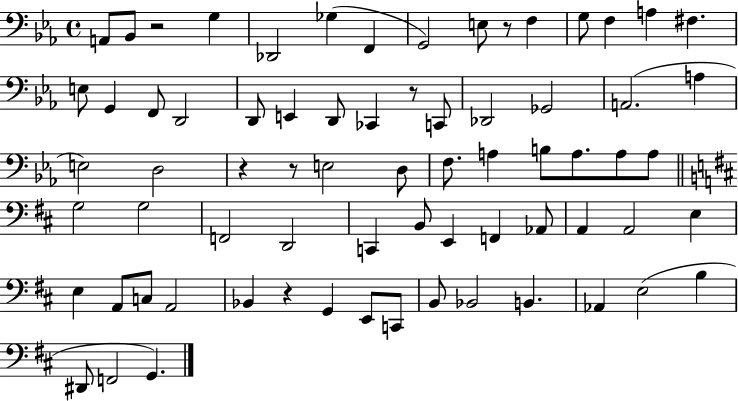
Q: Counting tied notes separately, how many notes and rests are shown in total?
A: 71